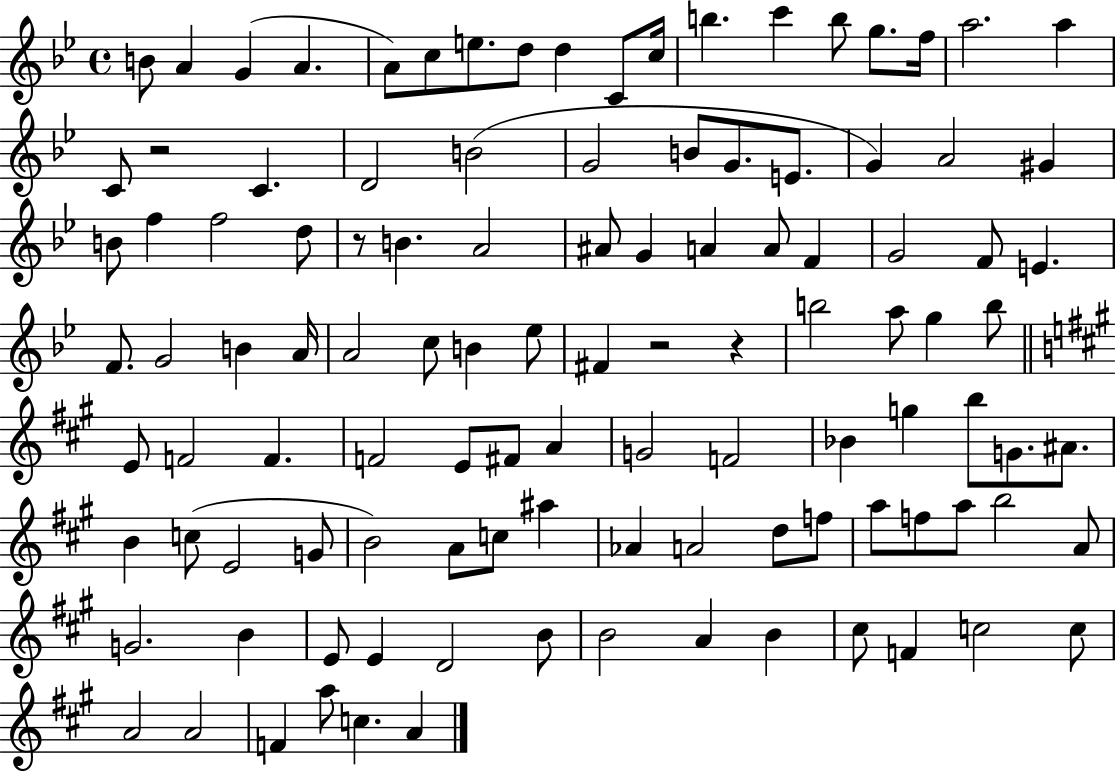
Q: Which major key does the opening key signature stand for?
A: Bb major